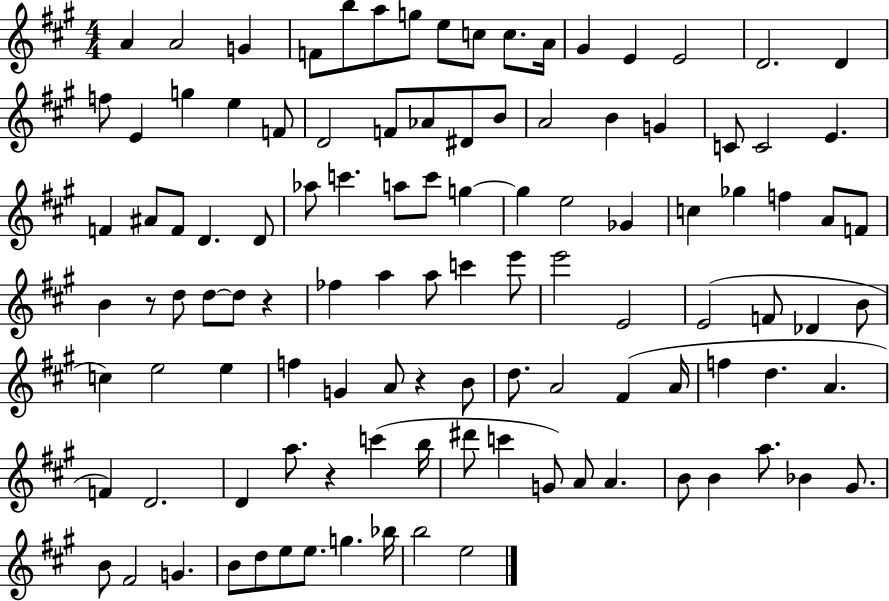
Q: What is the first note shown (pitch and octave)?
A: A4